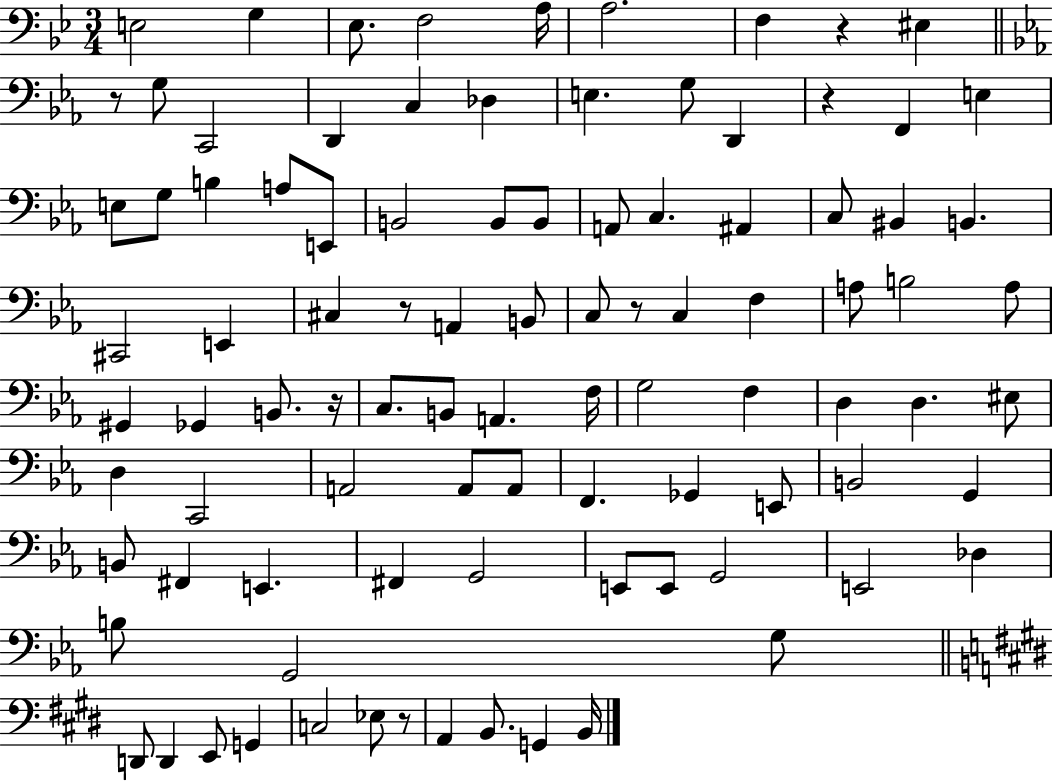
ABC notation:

X:1
T:
M:3/4
L:1/8
K:Bb clef=bass
=E,4 G,2 | E,3/2 F,4 A,/2 | A,6 | F,2 z2 ^E,2 ||
K:Cm clef=bass
z G, C,,4 | D,,2 C,2 _D,2 | =E,3 G, D,,2 | z2 F,,2 =E,2 |
=E, G, =B,2 =A, =E,, | =B,,4 =B,, =B,, | =A,, C,3 ^A,,2 | C, ^B,,2 =B,,3 |
^C,,4 =E,,2 | ^C,2 z =A,,2 =B,, | C, z C,2 F,2 | =A, =B,4 =A, |
^G,,2 _G,,2 =B,,3/2 z/2 | C,3/2 =B,, =A,,3 F,/2 | G,4 F,2 | D,2 D,3 ^E, |
D,2 C,,4 | =A,,4 =A,, =A,, | F,,3 _G,,2 =E,, | =B,,4 G,,2 |
=B,, ^F,,2 =E,,3 | ^F,,2 G,,4 | =E,, =E,, G,,4 | =E,,4 _D,2 |
=B, G,,4 G, ||
K:E clef=bass
=D,, =D,,2 E,, =G,,2 | =C,4 _E, z | A,,2 B,,3/2 =G,,2 B,,/2 |]